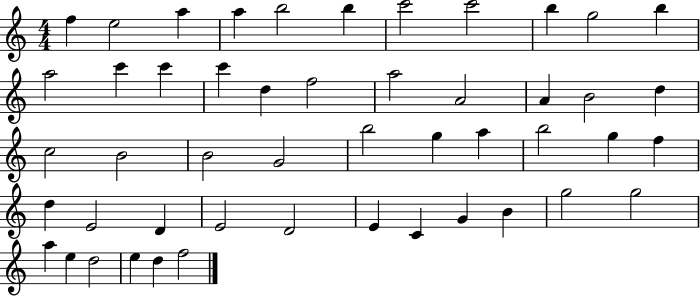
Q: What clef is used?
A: treble